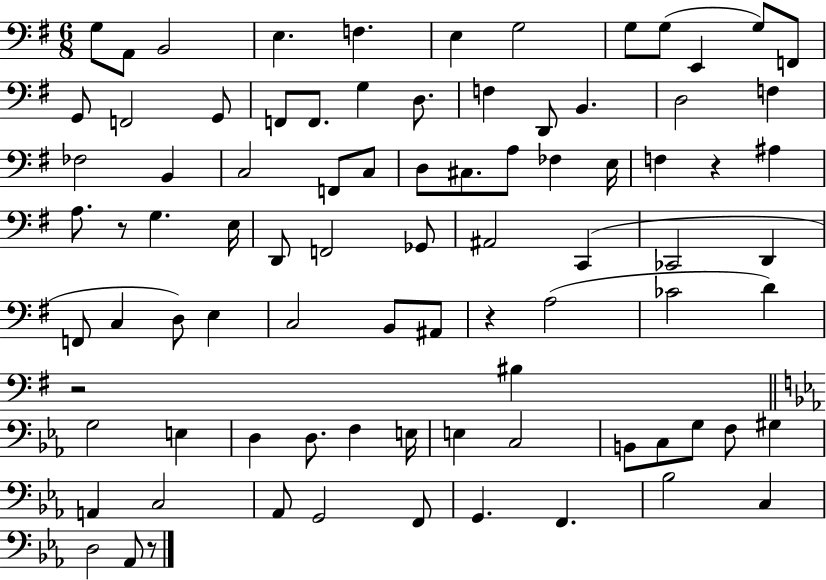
G3/e A2/e B2/h E3/q. F3/q. E3/q G3/h G3/e G3/e E2/q G3/e F2/e G2/e F2/h G2/e F2/e F2/e. G3/q D3/e. F3/q D2/e B2/q. D3/h F3/q Fb3/h B2/q C3/h F2/e C3/e D3/e C#3/e. A3/e Fb3/q E3/s F3/q R/q A#3/q A3/e. R/e G3/q. E3/s D2/e F2/h Gb2/e A#2/h C2/q Cb2/h D2/q F2/e C3/q D3/e E3/q C3/h B2/e A#2/e R/q A3/h Cb4/h D4/q R/h B#3/q G3/h E3/q D3/q D3/e. F3/q E3/s E3/q C3/h B2/e C3/e G3/e F3/e G#3/q A2/q C3/h Ab2/e G2/h F2/e G2/q. F2/q. Bb3/h C3/q D3/h Ab2/e R/e